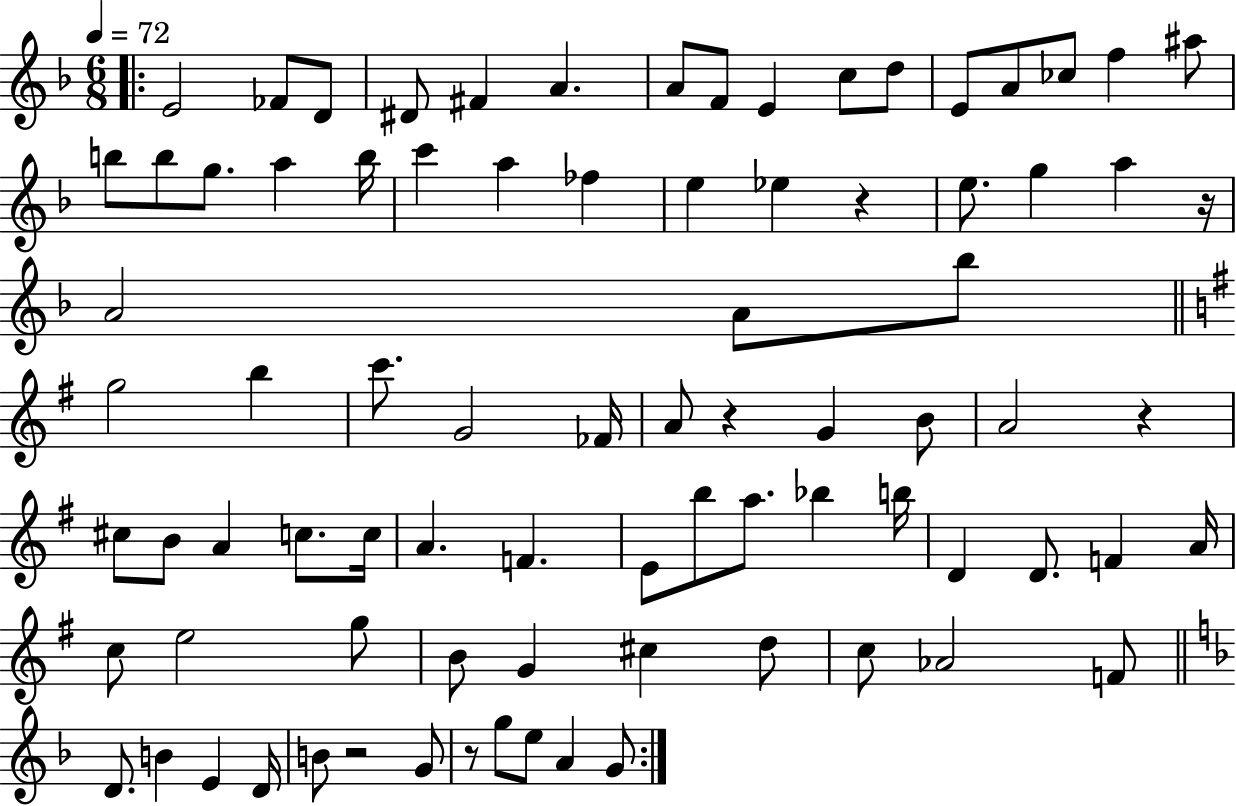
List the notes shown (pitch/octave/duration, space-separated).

E4/h Fb4/e D4/e D#4/e F#4/q A4/q. A4/e F4/e E4/q C5/e D5/e E4/e A4/e Cb5/e F5/q A#5/e B5/e B5/e G5/e. A5/q B5/s C6/q A5/q Fb5/q E5/q Eb5/q R/q E5/e. G5/q A5/q R/s A4/h A4/e Bb5/e G5/h B5/q C6/e. G4/h Fb4/s A4/e R/q G4/q B4/e A4/h R/q C#5/e B4/e A4/q C5/e. C5/s A4/q. F4/q. E4/e B5/e A5/e. Bb5/q B5/s D4/q D4/e. F4/q A4/s C5/e E5/h G5/e B4/e G4/q C#5/q D5/e C5/e Ab4/h F4/e D4/e. B4/q E4/q D4/s B4/e R/h G4/e R/e G5/e E5/e A4/q G4/e